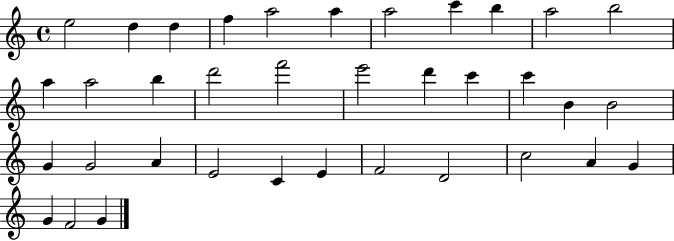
E5/h D5/q D5/q F5/q A5/h A5/q A5/h C6/q B5/q A5/h B5/h A5/q A5/h B5/q D6/h F6/h E6/h D6/q C6/q C6/q B4/q B4/h G4/q G4/h A4/q E4/h C4/q E4/q F4/h D4/h C5/h A4/q G4/q G4/q F4/h G4/q